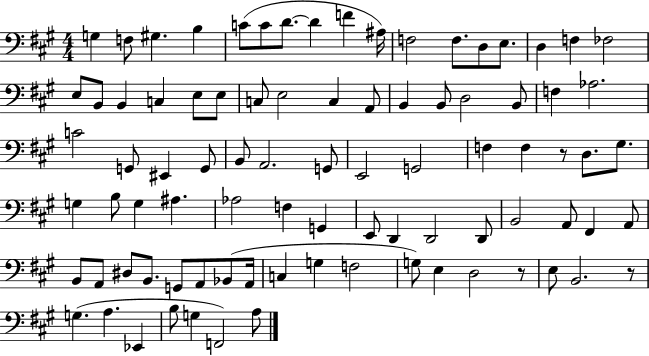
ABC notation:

X:1
T:
M:4/4
L:1/8
K:A clef=bass
=G,2 =F, ^G,3 B,2 | (=C =C D3/2- D2 =F2 ^A,/2) | =F,4 =F,3/2 D, E,3/2 | D,2 =F,2 _F,4 |
E, B,, B,,2 =C,2 E, E, | =C, E,4 =C,2 A,, | B,,2 B,, D,4 B,, | =F,2 _A,6 |
=C4 =G,, ^E,,2 =G,, | B,, A,,6 =G,, | E,,4 =G,,4 | =F,2 =F,2 z D,3/2 G,3/2 |
=G,2 B, =G,2 ^A,3 | _A,4 =F,2 =G,,2 | E,, D,,2 D,,4 D,, | B,,4 A,, F,,2 A,, |
B,, A,, ^D, B,,3/2 =G,, A,, (_B,, A,,/2 | =C,2 =G,2 =F,4 | =G,) E,2 D,4 z | E, B,,6 z |
(=G,3 A,3 _E,,2 | B, =G,2 =F,,4) A, |]